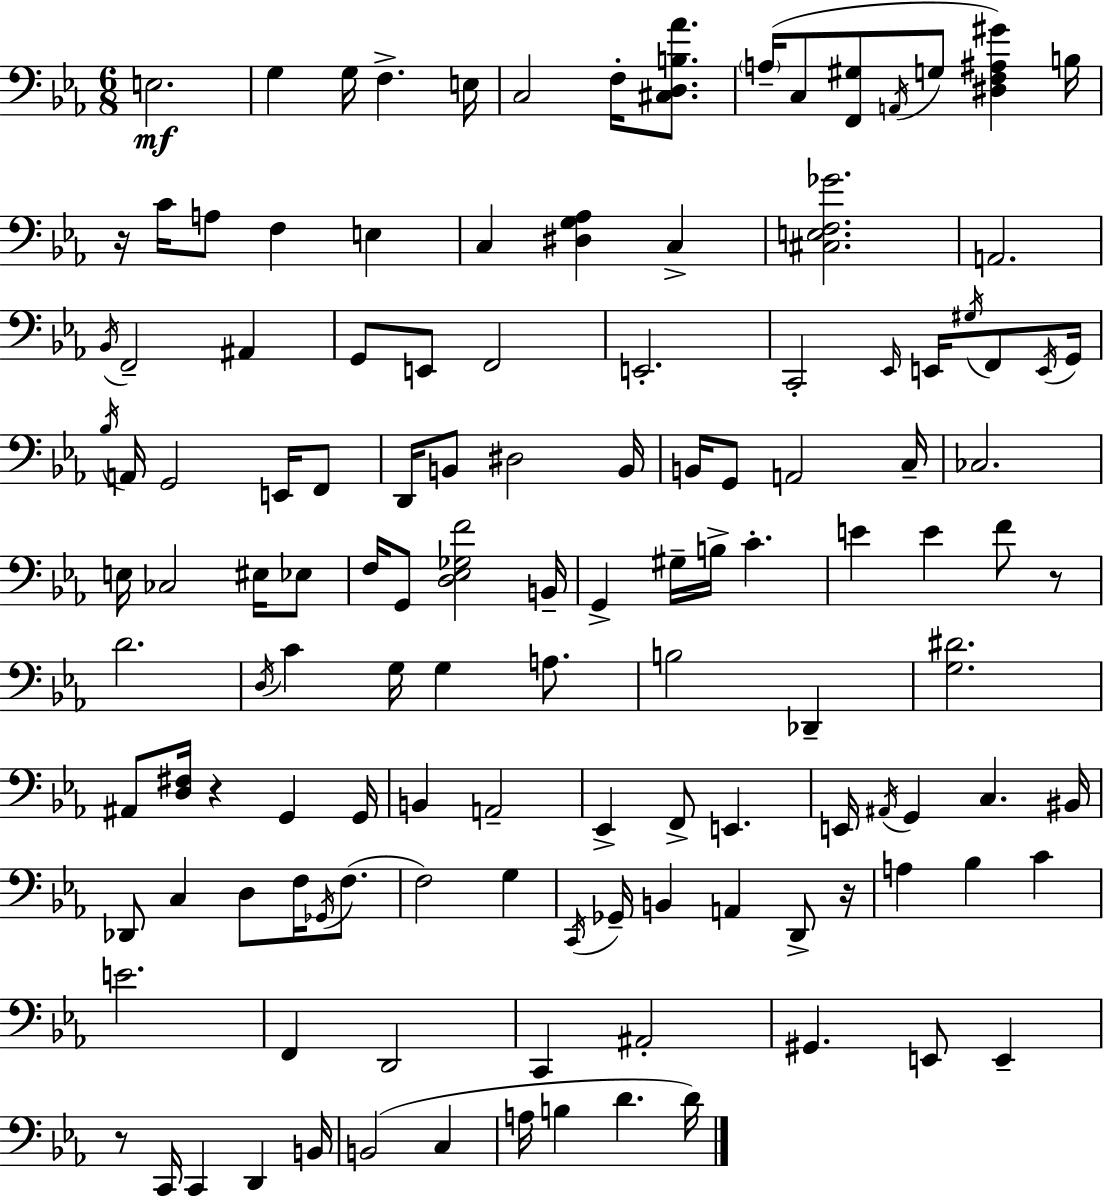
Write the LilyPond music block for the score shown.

{
  \clef bass
  \numericTimeSignature
  \time 6/8
  \key c \minor
  e2.\mf | g4 g16 f4.-> e16 | c2 f16-. <cis d b aes'>8. | \parenthesize a16--( c8 <f, gis>8 \acciaccatura { a,16 } g8 <dis f ais gis'>4) b16 | \break r16 c'16 a8 f4 e4 | c4 <dis g aes>4 c4-> | <cis e f ges'>2. | a,2. | \break \acciaccatura { bes,16 } f,2-- ais,4 | g,8 e,8 f,2 | e,2.-. | c,2-. \grace { ees,16 } e,16 \acciaccatura { gis16 } f,8 \acciaccatura { e,16 } g,16 | \break \acciaccatura { bes16 } a,16 g,2 e,16 f,8 | d,16 b,8 dis2 b,16 | b,16 g,8 a,2 c16-- | ces2. | \break e16 ces2 eis16 ees8 | f16 g,8 <d ees ges f'>2 b,16-- | g,4-> gis16-- b16-> c'4.-. | e'4 e'4 f'8 r8 | \break d'2. | \acciaccatura { d16 } c'4 g16 g4 a8. | b2 des,4-- | <g dis'>2. | \break ais,8 <d fis>16 r4 g,4 g,16 | b,4 a,2-- | ees,4-> f,8-> e,4. | e,16 \acciaccatura { ais,16 } g,4 c4. bis,16 | \break des,8 c4 d8 f16 \acciaccatura { ges,16 }( f8. | f2) g4 | \acciaccatura { c,16 } ges,16-- b,4 a,4 d,8-> r16 | a4 bes4 c'4 | \break e'2. | f,4 d,2 | c,4 ais,2-. | gis,4. e,8 e,4-- | \break r8 c,16 c,4 d,4 b,16 | b,2( c4 | a16 b4 d'4. d'16) | \bar "|."
}